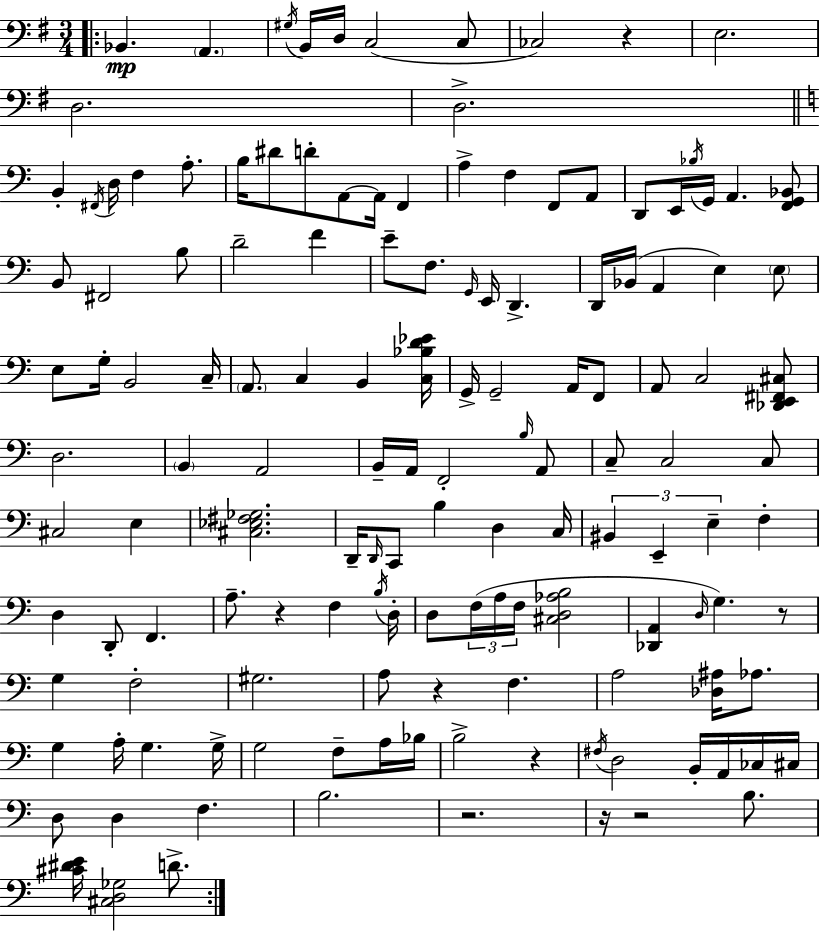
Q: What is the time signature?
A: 3/4